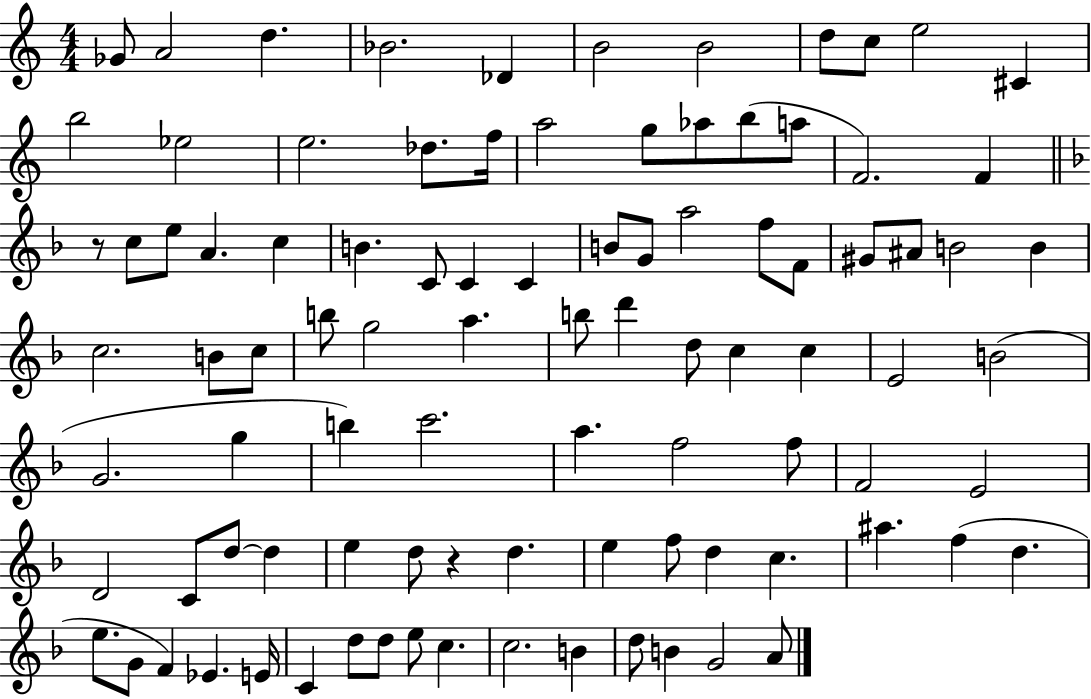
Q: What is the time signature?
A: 4/4